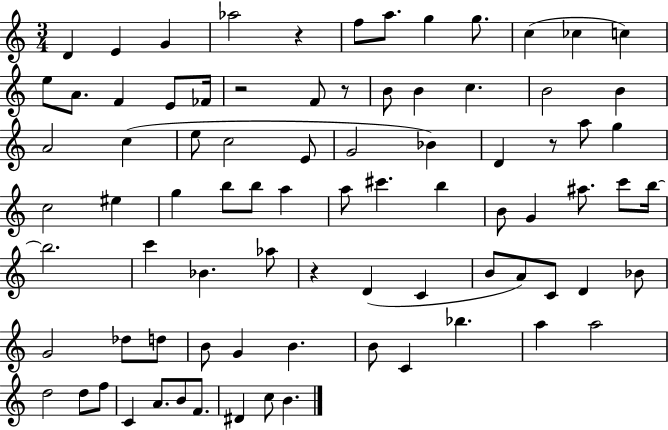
X:1
T:
M:3/4
L:1/8
K:C
D2 E2 G2 | _a4 z2 | f a3/2 g2 g3/2 | (c2 _c2 =c2) |
e A3/2 F2 E _F/2 | z4 F z | B B2 c3 | B4 B2 |
A4 (c2 | e c4 E | G4 _B2) | D2 z a g2 |
c4 ^e2 | g2 b b a2 | a ^c'3 b2 | B G2 ^a3/2 c' b/2- |
b6 | c'2 _B3 _a | z2 (D2 C2 | B A) C D2 _B |
G4 _d =d | B G2 B3 | B C2 _b3 | a2 a4 |
d4 d f | C2 A3/2 B F3/2 | ^D2 c B3 |]